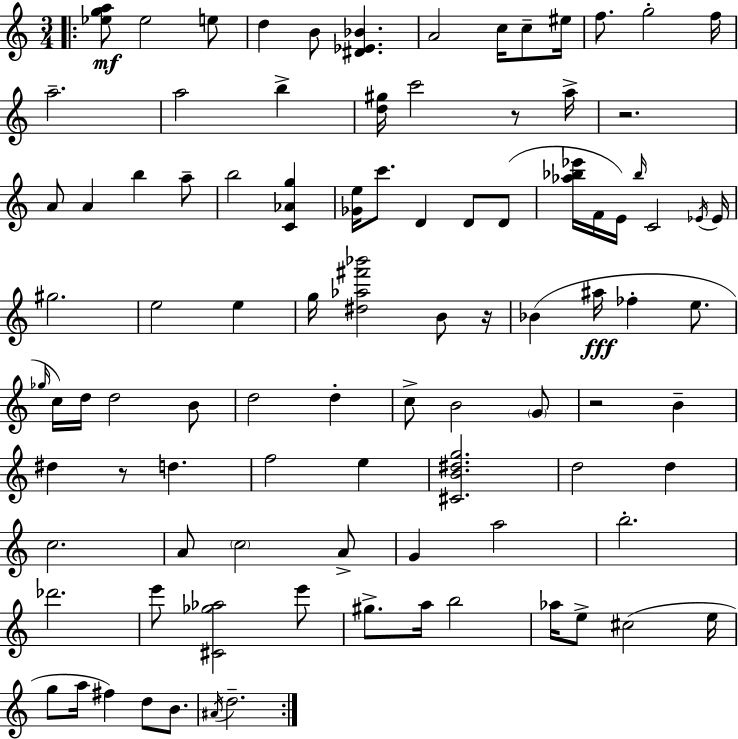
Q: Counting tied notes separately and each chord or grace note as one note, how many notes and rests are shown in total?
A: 95